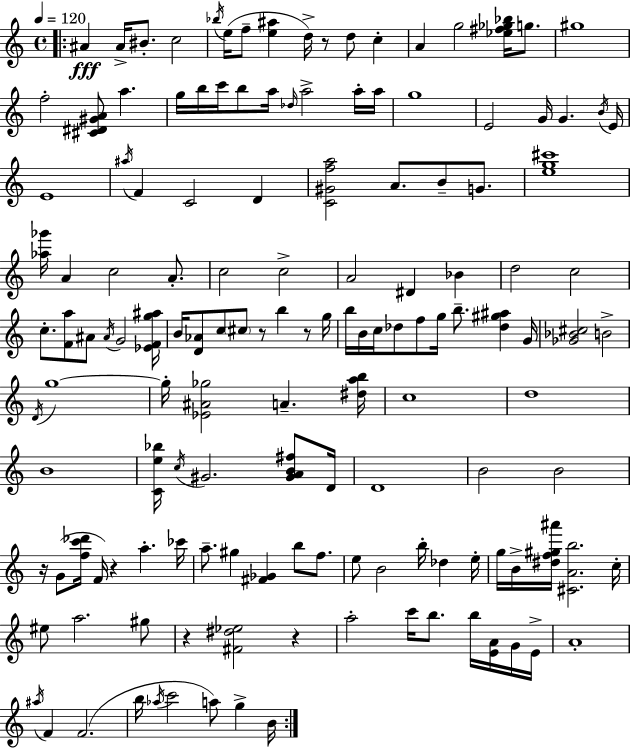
{
  \clef treble
  \time 4/4
  \defaultTimeSignature
  \key a \minor
  \tempo 4 = 120
  \repeat volta 2 { \bar ".|:" ais'4\fff ais'16-> bis'8.-. c''2 | \acciaccatura { bes''16 } e''16( f''8-- <e'' ais''>4 d''16->) r8 d''8 c''4-. | a'4 g''2 <ees'' fis'' ges'' bes''>16 g''8. | gis''1 | \break f''2-. <cis' dis' gis' a'>8 a''4. | g''16 b''16 c'''16 b''8 a''16 \grace { des''16 } a''2-> a''16-. a''16 | g''1 | e'2 g'16 g'4. \acciaccatura { b'16 } e'16 | \break e'1 | \acciaccatura { ais''16 } f'4 c'2 d'4 | <c' gis' f'' a''>2 a'8. b'8-- g'8. | <e'' g'' cis'''>1 | \break <aes'' ges'''>16 a'4 c''2 a'8.-. | c''2 c''2-> | a'2 dis'4 bes'4 | d''2 c''2 | \break c''8.-. <f' a''>8 ais'8 \acciaccatura { ais'16 } g'2 <ees' f' g'' ais''>16 | b'16 <d' aes'>8 c''8 \parenthesize cis''8 r8 b''4 r8 g''16 | b''16 b'16 c''16 des''8 f''8 g''16 b''8.-- <des'' gis'' ais''>4 g'16 | <ges' bes' cis''>2 b'2-> | \break \acciaccatura { d'16 } g''1~ | g''16-. <ees' ais' ges''>2 a'4.-- <dis'' a'' b''>16 | c''1 | d''1 | \break b'1 | <c' e'' bes''>16 \acciaccatura { c''16 } gis'2. <gis' a' b' fis''>8 d'16 | d'1 | b'2 b'2 | \break r16 g'8( <f'' c''' des'''>16 f'16) r4 a''4.-. ces'''16 | a''8.-- gis''4 <fis' ges'>4 b''8 f''8. | e''8 b'2 b''16-. des''4 e''16-. | g''16 b'16-> <dis'' f'' gis'' ais'''>16 <cis' a' b''>2. c''16-. | \break eis''8 a''2. gis''8 | r4 <fis' dis'' ees''>2 r4 | a''2-. c'''16 b''8. b''16 <e' a'>16 g'16 e'16-> | a'1-. | \break \acciaccatura { ais''16 } f'4 f'2.( | b''16 \acciaccatura { aes''16 } c'''2 a''8) g''4-> b'16 | }
}